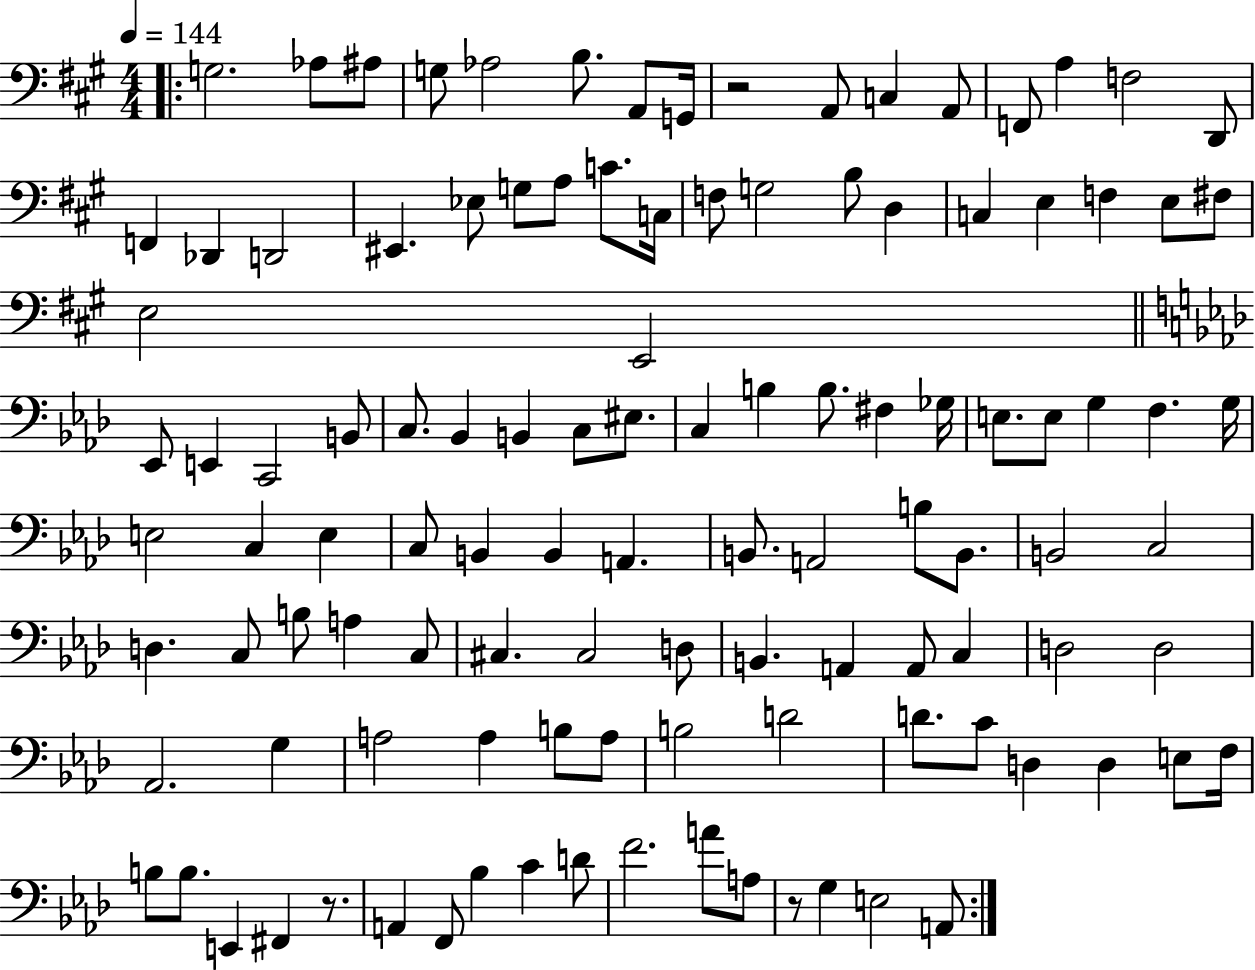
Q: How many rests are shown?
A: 3